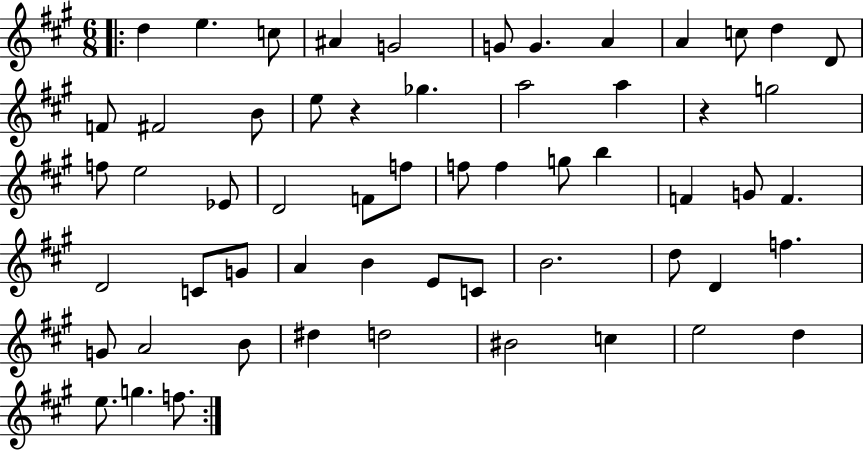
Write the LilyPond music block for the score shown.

{
  \clef treble
  \numericTimeSignature
  \time 6/8
  \key a \major
  \repeat volta 2 { \bar ".|:" d''4 e''4. c''8 | ais'4 g'2 | g'8 g'4. a'4 | a'4 c''8 d''4 d'8 | \break f'8 fis'2 b'8 | e''8 r4 ges''4. | a''2 a''4 | r4 g''2 | \break f''8 e''2 ees'8 | d'2 f'8 f''8 | f''8 f''4 g''8 b''4 | f'4 g'8 f'4. | \break d'2 c'8 g'8 | a'4 b'4 e'8 c'8 | b'2. | d''8 d'4 f''4. | \break g'8 a'2 b'8 | dis''4 d''2 | bis'2 c''4 | e''2 d''4 | \break e''8. g''4. f''8. | }
}